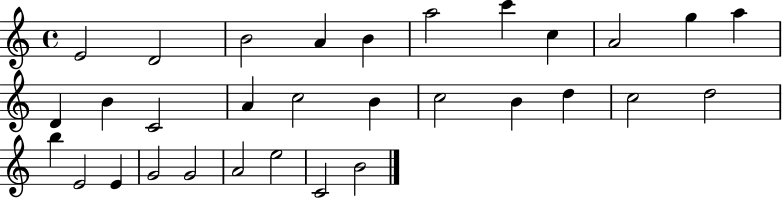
{
  \clef treble
  \time 4/4
  \defaultTimeSignature
  \key c \major
  e'2 d'2 | b'2 a'4 b'4 | a''2 c'''4 c''4 | a'2 g''4 a''4 | \break d'4 b'4 c'2 | a'4 c''2 b'4 | c''2 b'4 d''4 | c''2 d''2 | \break b''4 e'2 e'4 | g'2 g'2 | a'2 e''2 | c'2 b'2 | \break \bar "|."
}